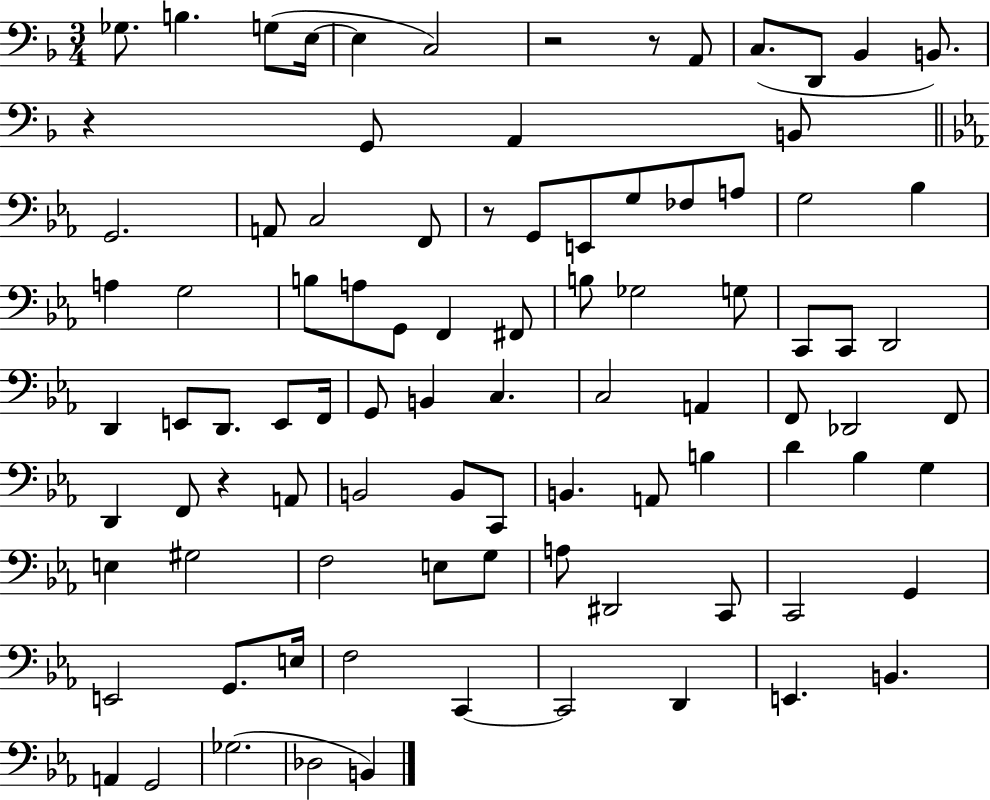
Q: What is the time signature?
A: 3/4